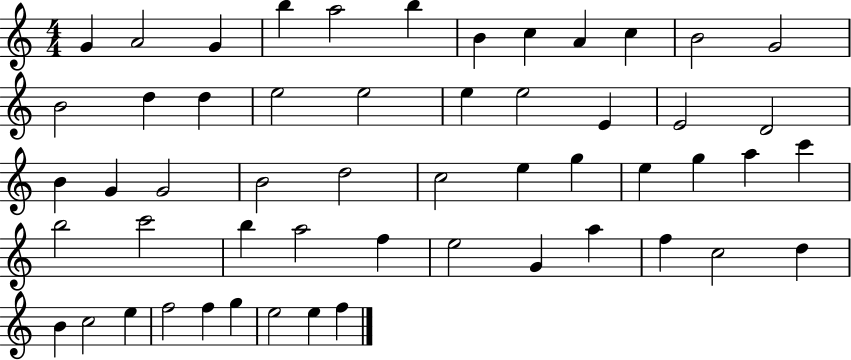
G4/q A4/h G4/q B5/q A5/h B5/q B4/q C5/q A4/q C5/q B4/h G4/h B4/h D5/q D5/q E5/h E5/h E5/q E5/h E4/q E4/h D4/h B4/q G4/q G4/h B4/h D5/h C5/h E5/q G5/q E5/q G5/q A5/q C6/q B5/h C6/h B5/q A5/h F5/q E5/h G4/q A5/q F5/q C5/h D5/q B4/q C5/h E5/q F5/h F5/q G5/q E5/h E5/q F5/q